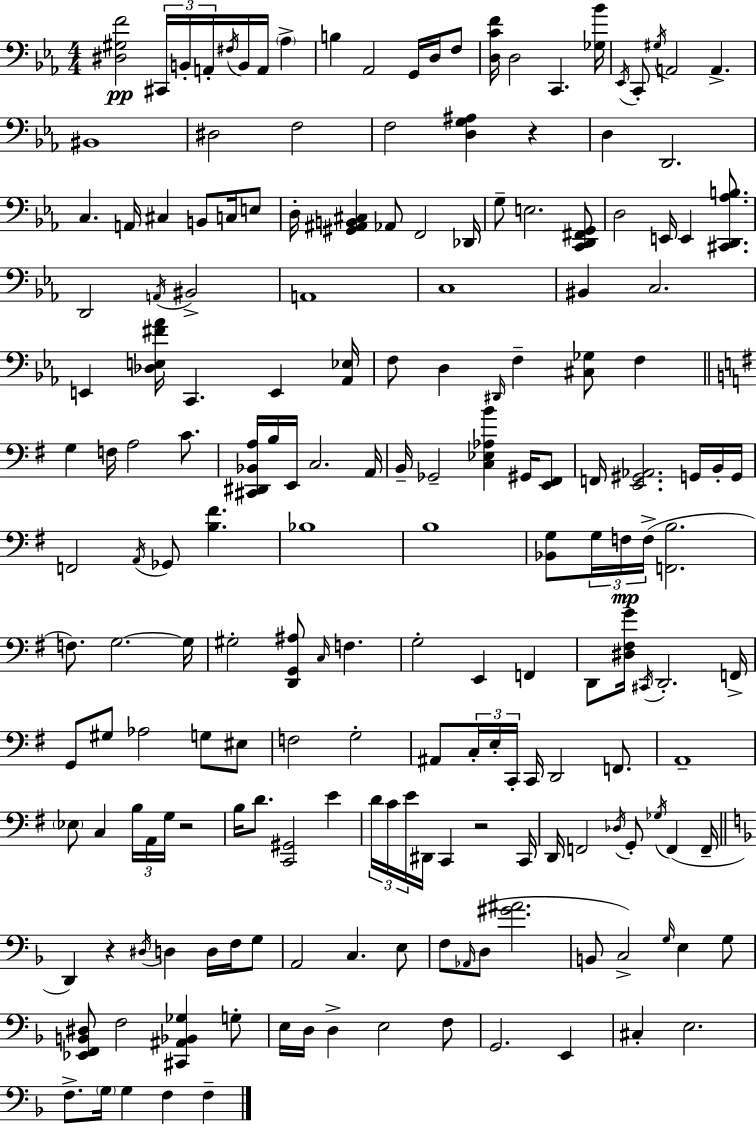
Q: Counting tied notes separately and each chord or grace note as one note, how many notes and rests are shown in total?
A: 187